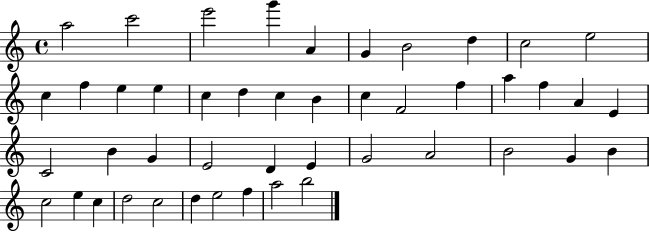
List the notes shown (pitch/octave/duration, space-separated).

A5/h C6/h E6/h G6/q A4/q G4/q B4/h D5/q C5/h E5/h C5/q F5/q E5/q E5/q C5/q D5/q C5/q B4/q C5/q F4/h F5/q A5/q F5/q A4/q E4/q C4/h B4/q G4/q E4/h D4/q E4/q G4/h A4/h B4/h G4/q B4/q C5/h E5/q C5/q D5/h C5/h D5/q E5/h F5/q A5/h B5/h